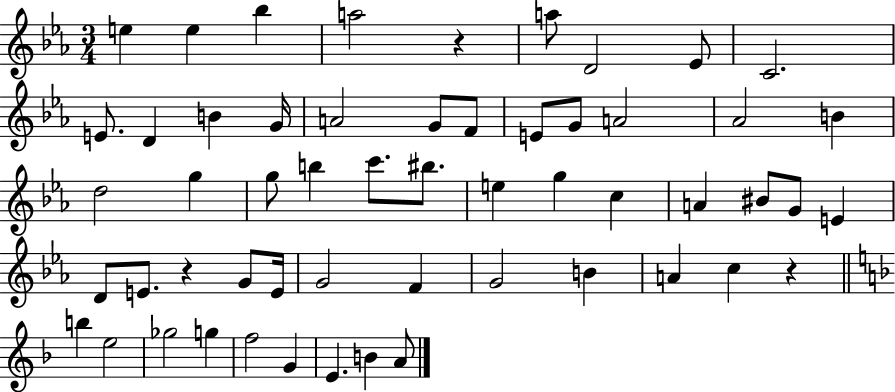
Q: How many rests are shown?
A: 3